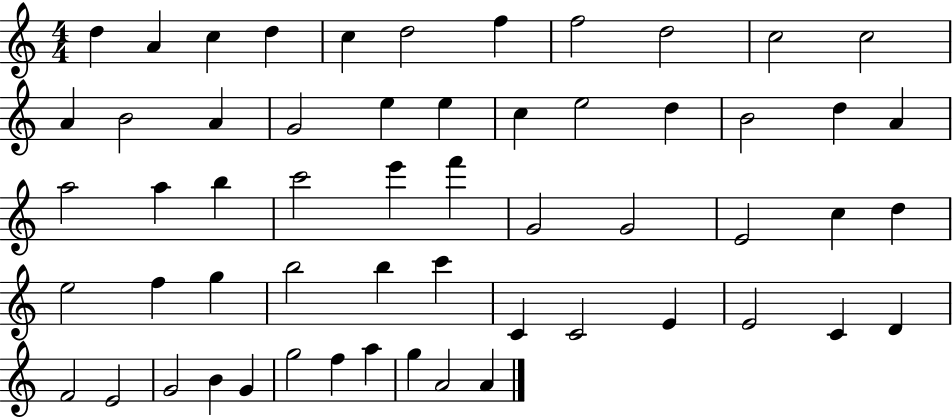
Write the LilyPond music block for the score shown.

{
  \clef treble
  \numericTimeSignature
  \time 4/4
  \key c \major
  d''4 a'4 c''4 d''4 | c''4 d''2 f''4 | f''2 d''2 | c''2 c''2 | \break a'4 b'2 a'4 | g'2 e''4 e''4 | c''4 e''2 d''4 | b'2 d''4 a'4 | \break a''2 a''4 b''4 | c'''2 e'''4 f'''4 | g'2 g'2 | e'2 c''4 d''4 | \break e''2 f''4 g''4 | b''2 b''4 c'''4 | c'4 c'2 e'4 | e'2 c'4 d'4 | \break f'2 e'2 | g'2 b'4 g'4 | g''2 f''4 a''4 | g''4 a'2 a'4 | \break \bar "|."
}